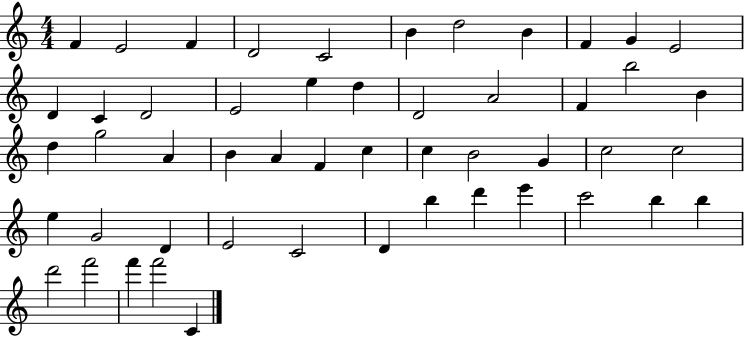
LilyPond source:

{
  \clef treble
  \numericTimeSignature
  \time 4/4
  \key c \major
  f'4 e'2 f'4 | d'2 c'2 | b'4 d''2 b'4 | f'4 g'4 e'2 | \break d'4 c'4 d'2 | e'2 e''4 d''4 | d'2 a'2 | f'4 b''2 b'4 | \break d''4 g''2 a'4 | b'4 a'4 f'4 c''4 | c''4 b'2 g'4 | c''2 c''2 | \break e''4 g'2 d'4 | e'2 c'2 | d'4 b''4 d'''4 e'''4 | c'''2 b''4 b''4 | \break d'''2 f'''2 | f'''4 f'''2 c'4 | \bar "|."
}